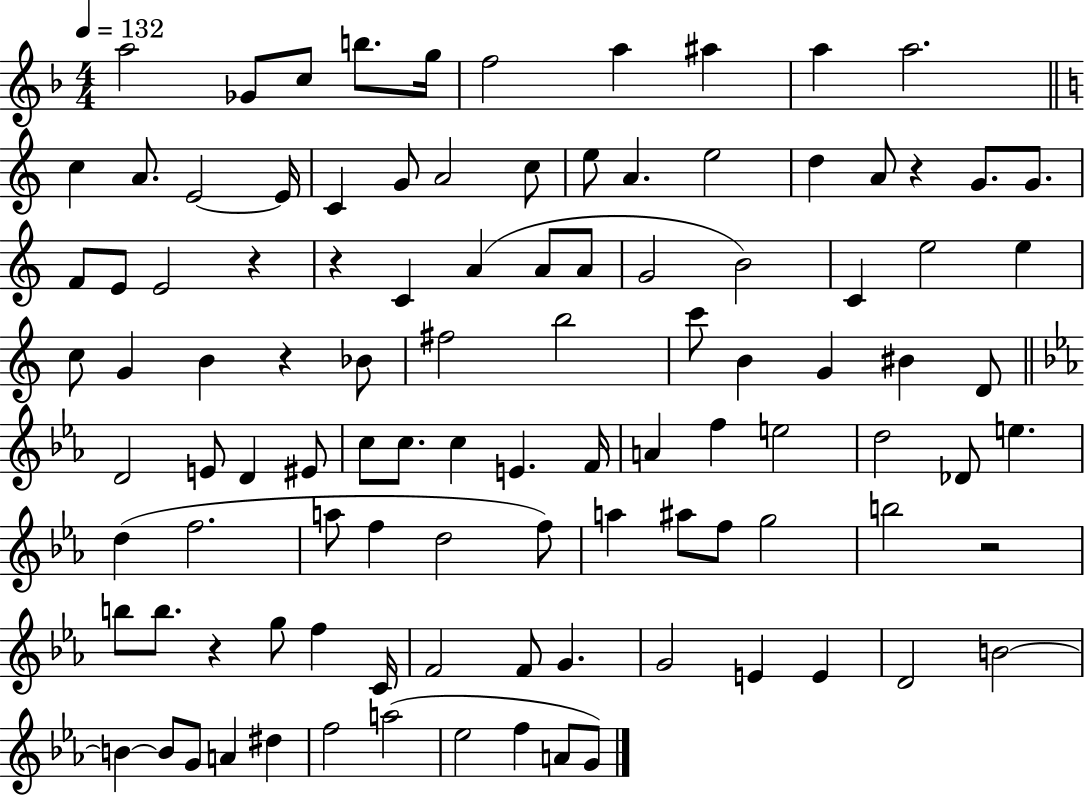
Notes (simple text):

A5/h Gb4/e C5/e B5/e. G5/s F5/h A5/q A#5/q A5/q A5/h. C5/q A4/e. E4/h E4/s C4/q G4/e A4/h C5/e E5/e A4/q. E5/h D5/q A4/e R/q G4/e. G4/e. F4/e E4/e E4/h R/q R/q C4/q A4/q A4/e A4/e G4/h B4/h C4/q E5/h E5/q C5/e G4/q B4/q R/q Bb4/e F#5/h B5/h C6/e B4/q G4/q B#4/q D4/e D4/h E4/e D4/q E#4/e C5/e C5/e. C5/q E4/q. F4/s A4/q F5/q E5/h D5/h Db4/e E5/q. D5/q F5/h. A5/e F5/q D5/h F5/e A5/q A#5/e F5/e G5/h B5/h R/h B5/e B5/e. R/q G5/e F5/q C4/s F4/h F4/e G4/q. G4/h E4/q E4/q D4/h B4/h B4/q B4/e G4/e A4/q D#5/q F5/h A5/h Eb5/h F5/q A4/e G4/e